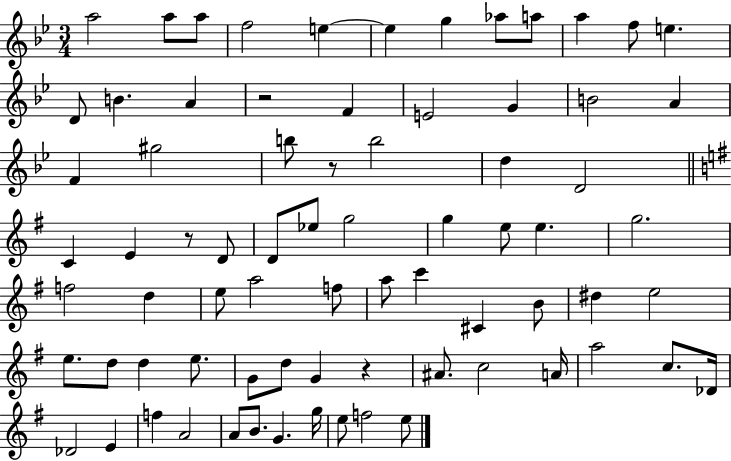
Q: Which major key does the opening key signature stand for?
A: Bb major